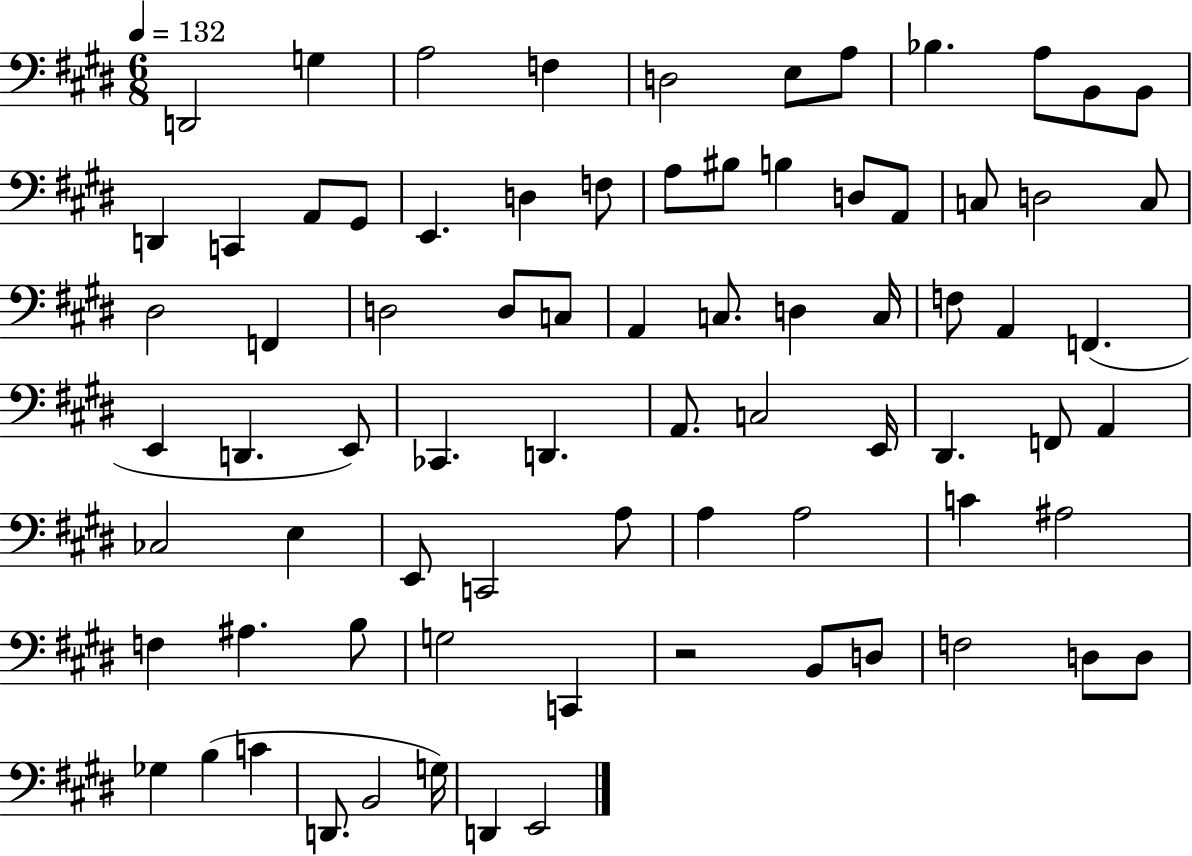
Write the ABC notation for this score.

X:1
T:
M:6/8
L:1/8
Q:1/4=132
K:E clef=bass
=D,,4 =G,2 | A,4 =F,2 | =D,4 E, A, | _B,3 A, =B,, =B,, |
=D,,2 =C,,2 A,, G,, | E,,3 =D,2 =F, | A, ^B, =B,2 =D, A,, | =C, =D,4 =C, |
D,4 =F,,2 | =D,4 =D, =C, | A,,2 =C,3/2 =D,2 =C,/2 | =F, A,,2 (=F,,3 |
E,,2 =D,,3 E,,) | _C,,3 =D,,3 | A,,3/2 =C,4 E,,/2 | D,,3 =F,, A,,2 |
_C,4 E,2 | E,, =C,,4 A, | A,2 A,4 | =C2 ^A,4 |
=F,2 ^A,3 B, | =G,4 =C,,2 | z4 B,, =D, | =F,4 =D, =D, |
_G,2 (B,2 =C2 | =D,,3/2 B,,4 =G,/2) | =D,,2 E,,4 |]